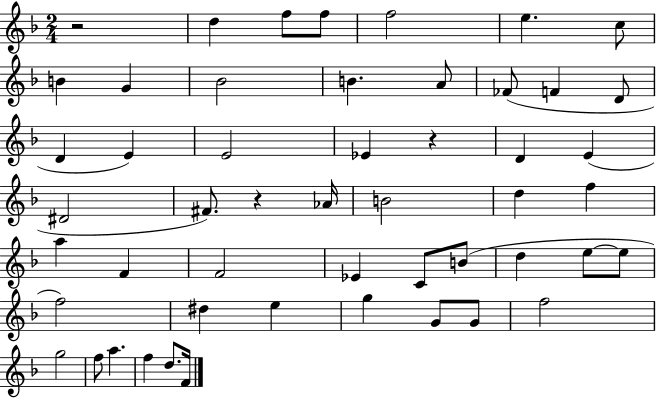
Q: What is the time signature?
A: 2/4